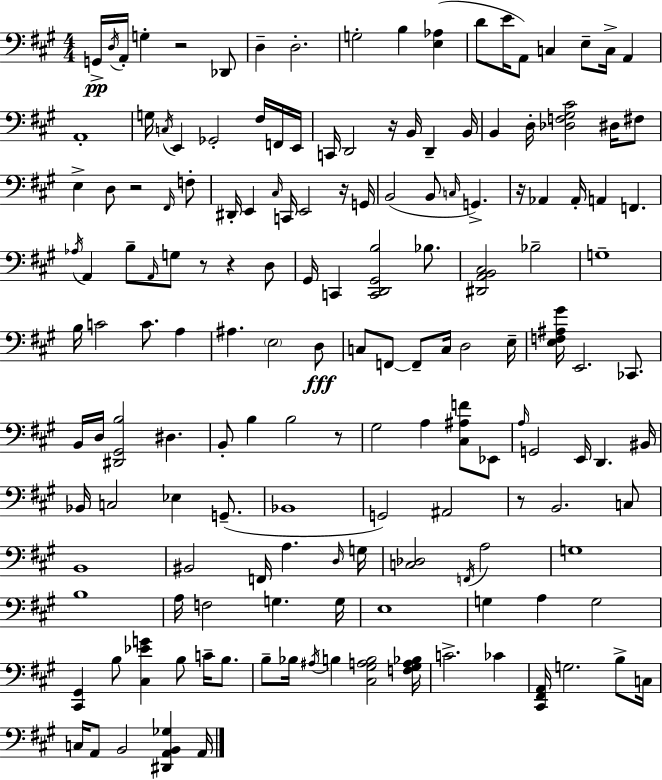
G2/s {D3/s} A2/s G3/q R/h Db2/e D3/q D3/h. G3/h B3/q [E3,Ab3]/q D4/e E4/s A2/e C3/q E3/e C3/s A2/q A2/w G3/s {C3/s} E2/q Gb2/h F#3/s F2/s E2/s C2/s D2/h R/s B2/s D2/q B2/s B2/q D3/s [Db3,F3,G#3,C#4]/h D#3/s F#3/e E3/q D3/e R/h {F#2/s} F3/e D#2/s E2/q {C#3/s} C2/s E2/h R/s G2/s B2/h B2/e {C3/s} G2/q. R/s Ab2/q Ab2/s A2/q F2/q. {Ab3/s} A2/q B3/e {A2/s} G3/e R/e R/q D3/e G#2/s C2/q [C2,D2,G#2,B3]/h Bb3/e. [D#2,A2,B2,C#3]/h Bb3/h G3/w B3/s C4/h C4/e. A3/q A#3/q. E3/h D3/e C3/e F2/e F2/e C3/s D3/h E3/s [E3,F3,A#3,G#4]/s E2/h. Cb2/e. B2/s D3/s [D#2,G#2,B3]/h D#3/q. B2/e B3/q B3/h R/e G#3/h A3/q [C#3,A#3,F4]/e Eb2/e {A3/s} G2/h E2/s D2/q. B#2/s Bb2/s C3/h Eb3/q G2/e. Bb2/w G2/h A#2/h R/e B2/h. C3/e B2/w B#2/h F2/s A3/q. {D3/s} G3/s [C3,Db3]/h {F2/s} A3/h G3/w B3/w A3/s F3/h G3/q. G3/s E3/w G3/q A3/q G3/h [C#2,G#2]/q B3/e [C#3,Eb4,G4]/q B3/e C4/s B3/e. B3/e Bb3/s {A#3/s} B3/q [C#3,G#3,A3,B3]/h [F3,G#3,A3,Bb3]/s C4/h. Cb4/q [C#2,F#2,A2]/s G3/h. B3/e C3/s C3/s A2/e B2/h [D#2,A2,B2,Gb3]/q A2/s